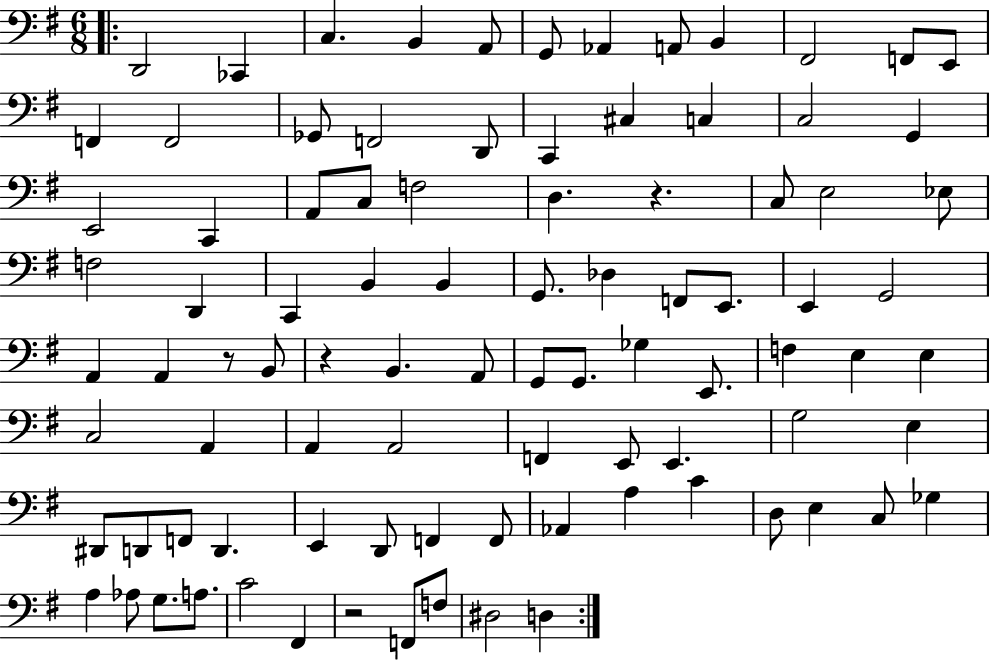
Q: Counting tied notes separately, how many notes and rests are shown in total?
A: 92